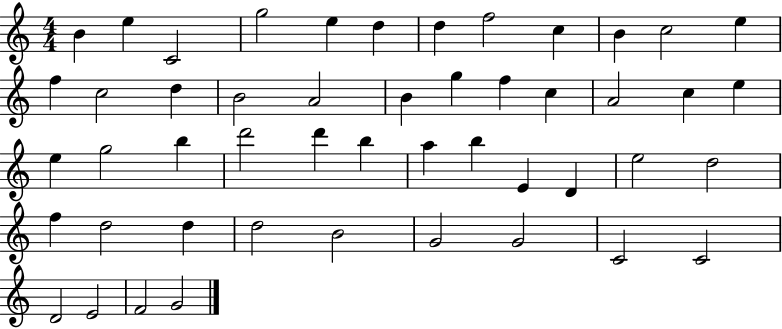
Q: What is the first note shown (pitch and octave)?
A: B4